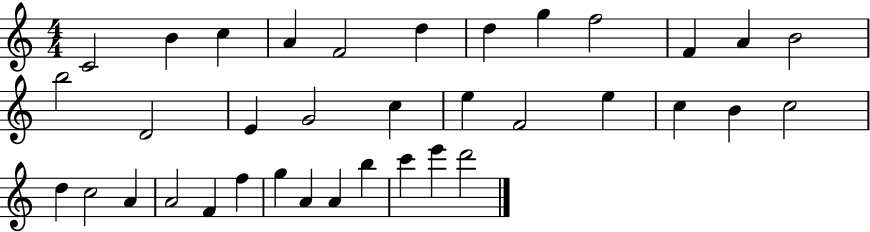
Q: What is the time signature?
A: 4/4